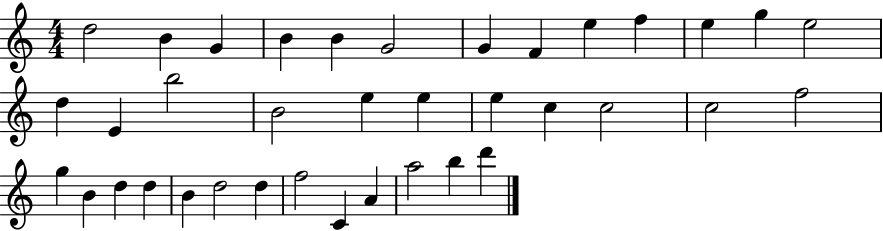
{
  \clef treble
  \numericTimeSignature
  \time 4/4
  \key c \major
  d''2 b'4 g'4 | b'4 b'4 g'2 | g'4 f'4 e''4 f''4 | e''4 g''4 e''2 | \break d''4 e'4 b''2 | b'2 e''4 e''4 | e''4 c''4 c''2 | c''2 f''2 | \break g''4 b'4 d''4 d''4 | b'4 d''2 d''4 | f''2 c'4 a'4 | a''2 b''4 d'''4 | \break \bar "|."
}